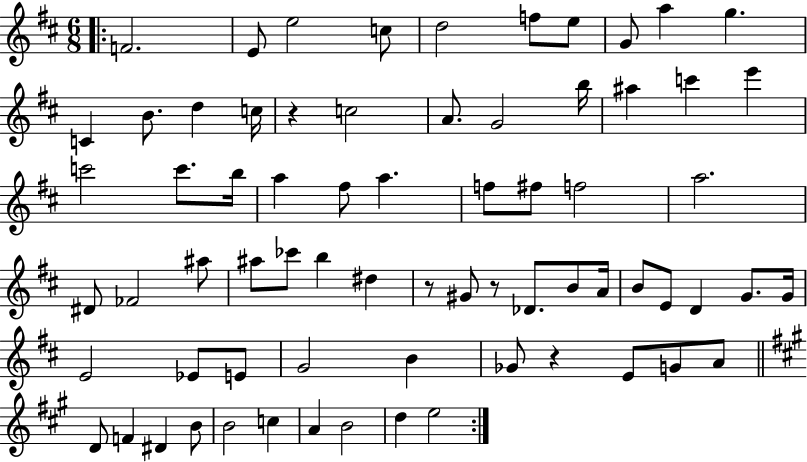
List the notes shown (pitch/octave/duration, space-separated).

F4/h. E4/e E5/h C5/e D5/h F5/e E5/e G4/e A5/q G5/q. C4/q B4/e. D5/q C5/s R/q C5/h A4/e. G4/h B5/s A#5/q C6/q E6/q C6/h C6/e. B5/s A5/q F#5/e A5/q. F5/e F#5/e F5/h A5/h. D#4/e Fb4/h A#5/e A#5/e Cb6/e B5/q D#5/q R/e G#4/e R/e Db4/e. B4/e A4/s B4/e E4/e D4/q G4/e. G4/s E4/h Eb4/e E4/e G4/h B4/q Gb4/e R/q E4/e G4/e A4/e D4/e F4/q D#4/q B4/e B4/h C5/q A4/q B4/h D5/q E5/h